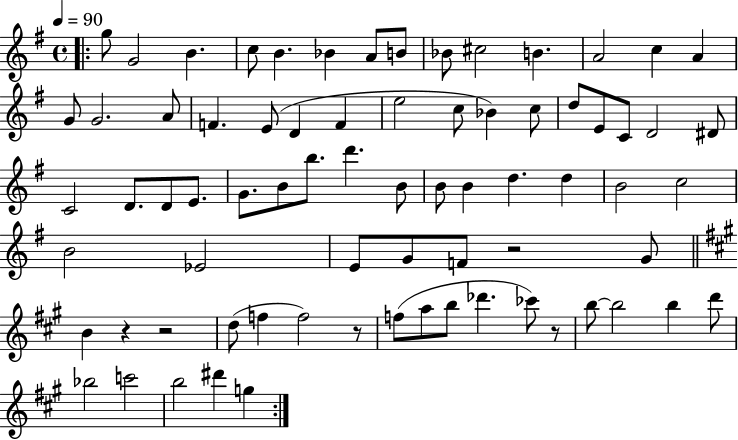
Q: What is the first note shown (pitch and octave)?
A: G5